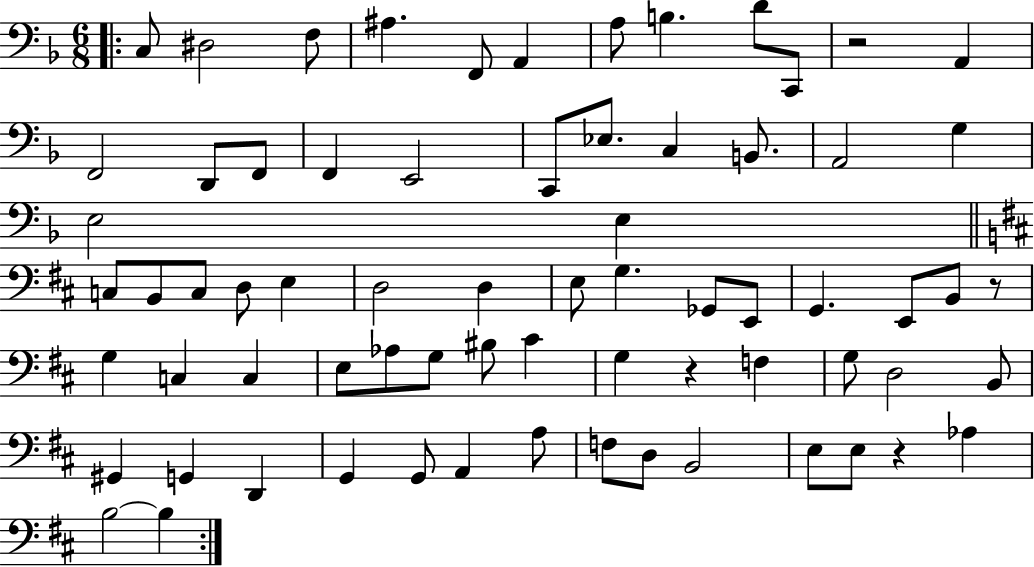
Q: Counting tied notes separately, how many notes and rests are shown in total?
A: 70